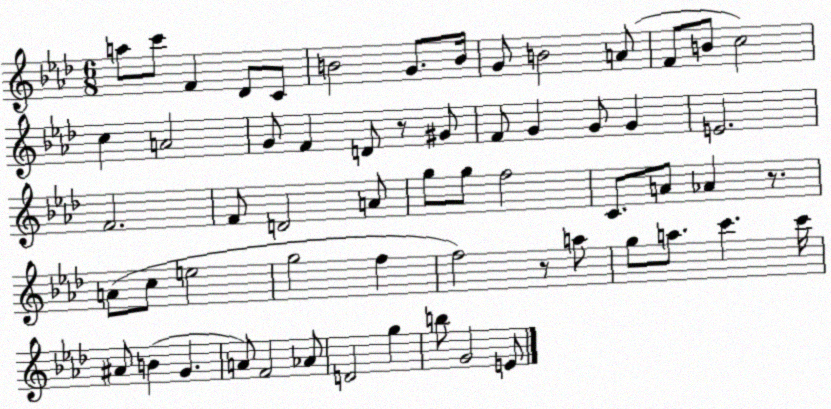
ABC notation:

X:1
T:
M:6/8
L:1/8
K:Ab
=a c' F2 D C | =B4 G3/2 =B/2 | G =B4 (=A | F =B c4) |
c2 =A4 | G F2 =D z ^G | F G2 G G2 | =E6 |
F6 | F =D4 =A | g g f4 | C3/2 =A _A2 z3/2 |
(=A c =e4 | g4 f2 | f4) z =a | g =a3/2 c'3 c'/2 |
^A (=B2 G3 | =A) F4 _A | =D4 g2 | =b G4 =E |]